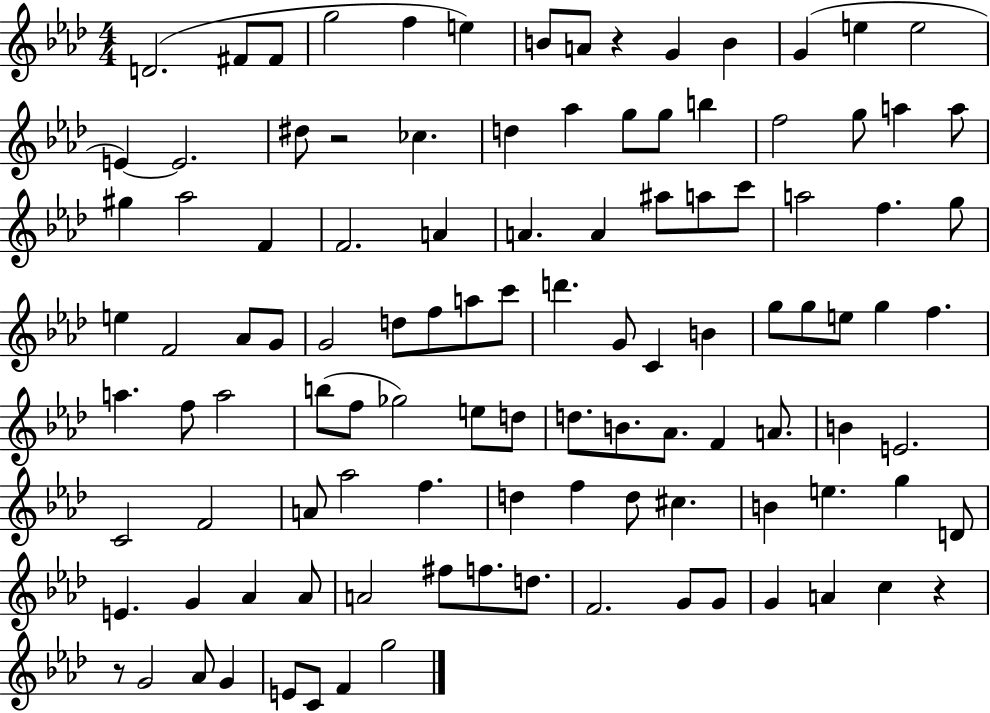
{
  \clef treble
  \numericTimeSignature
  \time 4/4
  \key aes \major
  d'2.( fis'8 fis'8 | g''2 f''4 e''4) | b'8 a'8 r4 g'4 b'4 | g'4( e''4 e''2 | \break e'4~) e'2. | dis''8 r2 ces''4. | d''4 aes''4 g''8 g''8 b''4 | f''2 g''8 a''4 a''8 | \break gis''4 aes''2 f'4 | f'2. a'4 | a'4. a'4 ais''8 a''8 c'''8 | a''2 f''4. g''8 | \break e''4 f'2 aes'8 g'8 | g'2 d''8 f''8 a''8 c'''8 | d'''4. g'8 c'4 b'4 | g''8 g''8 e''8 g''4 f''4. | \break a''4. f''8 a''2 | b''8( f''8 ges''2) e''8 d''8 | d''8. b'8. aes'8. f'4 a'8. | b'4 e'2. | \break c'2 f'2 | a'8 aes''2 f''4. | d''4 f''4 d''8 cis''4. | b'4 e''4. g''4 d'8 | \break e'4. g'4 aes'4 aes'8 | a'2 fis''8 f''8. d''8. | f'2. g'8 g'8 | g'4 a'4 c''4 r4 | \break r8 g'2 aes'8 g'4 | e'8 c'8 f'4 g''2 | \bar "|."
}